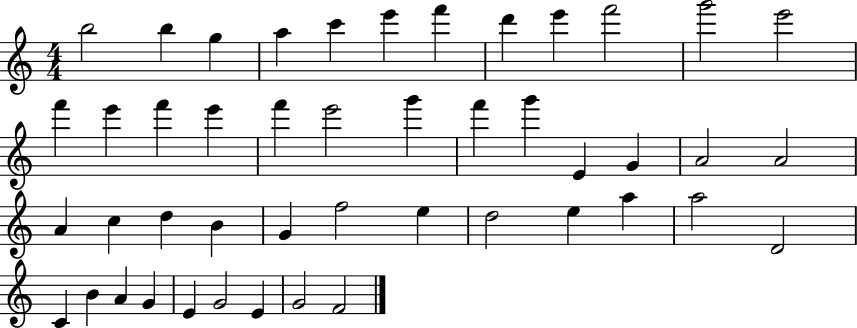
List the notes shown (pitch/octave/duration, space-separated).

B5/h B5/q G5/q A5/q C6/q E6/q F6/q D6/q E6/q F6/h G6/h E6/h F6/q E6/q F6/q E6/q F6/q E6/h G6/q F6/q G6/q E4/q G4/q A4/h A4/h A4/q C5/q D5/q B4/q G4/q F5/h E5/q D5/h E5/q A5/q A5/h D4/h C4/q B4/q A4/q G4/q E4/q G4/h E4/q G4/h F4/h